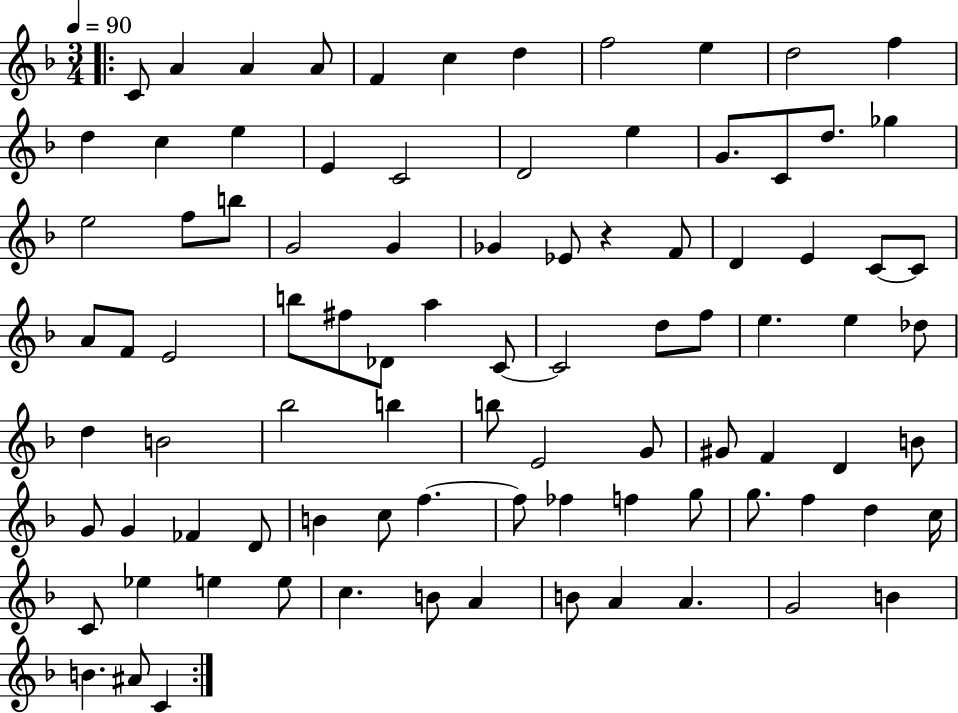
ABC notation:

X:1
T:
M:3/4
L:1/8
Q:1/4=90
K:F
|: C A2 A2 A | F2 c2 d2 | f4 e2 | d4 f2 |
d2 c2 e2 | E2 C4 | D4 e2 | G3/2 C d3/2 _g2 |
e4 f =b | G4 G2 | _G2 _E z2 F | D2 E2 C- C |
A F E4 | =b ^f _D a2 C- | C4 d f | e3 e2 _d |
d2 =B4 | b4 =b2 | =b E4 G | ^G F2 D2 =B |
G G2 _F2 D | =B2 c f3- | f _f2 =f2 g | g3/2 f2 d2 c/2 |
C _e2 =e2 =e | c3 =B A2 | =B A2 A3 | G4 =B2 |
=B3 ^A C2 :|